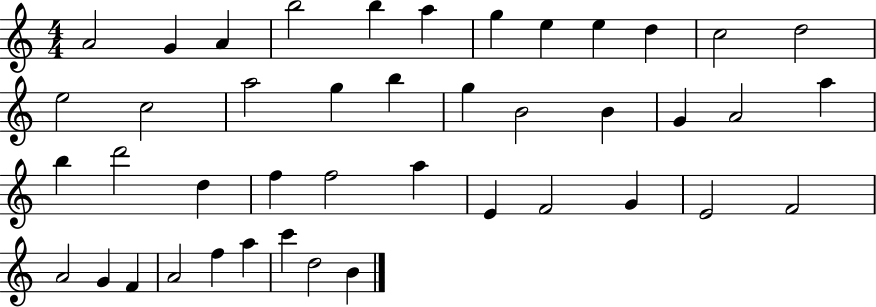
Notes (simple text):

A4/h G4/q A4/q B5/h B5/q A5/q G5/q E5/q E5/q D5/q C5/h D5/h E5/h C5/h A5/h G5/q B5/q G5/q B4/h B4/q G4/q A4/h A5/q B5/q D6/h D5/q F5/q F5/h A5/q E4/q F4/h G4/q E4/h F4/h A4/h G4/q F4/q A4/h F5/q A5/q C6/q D5/h B4/q